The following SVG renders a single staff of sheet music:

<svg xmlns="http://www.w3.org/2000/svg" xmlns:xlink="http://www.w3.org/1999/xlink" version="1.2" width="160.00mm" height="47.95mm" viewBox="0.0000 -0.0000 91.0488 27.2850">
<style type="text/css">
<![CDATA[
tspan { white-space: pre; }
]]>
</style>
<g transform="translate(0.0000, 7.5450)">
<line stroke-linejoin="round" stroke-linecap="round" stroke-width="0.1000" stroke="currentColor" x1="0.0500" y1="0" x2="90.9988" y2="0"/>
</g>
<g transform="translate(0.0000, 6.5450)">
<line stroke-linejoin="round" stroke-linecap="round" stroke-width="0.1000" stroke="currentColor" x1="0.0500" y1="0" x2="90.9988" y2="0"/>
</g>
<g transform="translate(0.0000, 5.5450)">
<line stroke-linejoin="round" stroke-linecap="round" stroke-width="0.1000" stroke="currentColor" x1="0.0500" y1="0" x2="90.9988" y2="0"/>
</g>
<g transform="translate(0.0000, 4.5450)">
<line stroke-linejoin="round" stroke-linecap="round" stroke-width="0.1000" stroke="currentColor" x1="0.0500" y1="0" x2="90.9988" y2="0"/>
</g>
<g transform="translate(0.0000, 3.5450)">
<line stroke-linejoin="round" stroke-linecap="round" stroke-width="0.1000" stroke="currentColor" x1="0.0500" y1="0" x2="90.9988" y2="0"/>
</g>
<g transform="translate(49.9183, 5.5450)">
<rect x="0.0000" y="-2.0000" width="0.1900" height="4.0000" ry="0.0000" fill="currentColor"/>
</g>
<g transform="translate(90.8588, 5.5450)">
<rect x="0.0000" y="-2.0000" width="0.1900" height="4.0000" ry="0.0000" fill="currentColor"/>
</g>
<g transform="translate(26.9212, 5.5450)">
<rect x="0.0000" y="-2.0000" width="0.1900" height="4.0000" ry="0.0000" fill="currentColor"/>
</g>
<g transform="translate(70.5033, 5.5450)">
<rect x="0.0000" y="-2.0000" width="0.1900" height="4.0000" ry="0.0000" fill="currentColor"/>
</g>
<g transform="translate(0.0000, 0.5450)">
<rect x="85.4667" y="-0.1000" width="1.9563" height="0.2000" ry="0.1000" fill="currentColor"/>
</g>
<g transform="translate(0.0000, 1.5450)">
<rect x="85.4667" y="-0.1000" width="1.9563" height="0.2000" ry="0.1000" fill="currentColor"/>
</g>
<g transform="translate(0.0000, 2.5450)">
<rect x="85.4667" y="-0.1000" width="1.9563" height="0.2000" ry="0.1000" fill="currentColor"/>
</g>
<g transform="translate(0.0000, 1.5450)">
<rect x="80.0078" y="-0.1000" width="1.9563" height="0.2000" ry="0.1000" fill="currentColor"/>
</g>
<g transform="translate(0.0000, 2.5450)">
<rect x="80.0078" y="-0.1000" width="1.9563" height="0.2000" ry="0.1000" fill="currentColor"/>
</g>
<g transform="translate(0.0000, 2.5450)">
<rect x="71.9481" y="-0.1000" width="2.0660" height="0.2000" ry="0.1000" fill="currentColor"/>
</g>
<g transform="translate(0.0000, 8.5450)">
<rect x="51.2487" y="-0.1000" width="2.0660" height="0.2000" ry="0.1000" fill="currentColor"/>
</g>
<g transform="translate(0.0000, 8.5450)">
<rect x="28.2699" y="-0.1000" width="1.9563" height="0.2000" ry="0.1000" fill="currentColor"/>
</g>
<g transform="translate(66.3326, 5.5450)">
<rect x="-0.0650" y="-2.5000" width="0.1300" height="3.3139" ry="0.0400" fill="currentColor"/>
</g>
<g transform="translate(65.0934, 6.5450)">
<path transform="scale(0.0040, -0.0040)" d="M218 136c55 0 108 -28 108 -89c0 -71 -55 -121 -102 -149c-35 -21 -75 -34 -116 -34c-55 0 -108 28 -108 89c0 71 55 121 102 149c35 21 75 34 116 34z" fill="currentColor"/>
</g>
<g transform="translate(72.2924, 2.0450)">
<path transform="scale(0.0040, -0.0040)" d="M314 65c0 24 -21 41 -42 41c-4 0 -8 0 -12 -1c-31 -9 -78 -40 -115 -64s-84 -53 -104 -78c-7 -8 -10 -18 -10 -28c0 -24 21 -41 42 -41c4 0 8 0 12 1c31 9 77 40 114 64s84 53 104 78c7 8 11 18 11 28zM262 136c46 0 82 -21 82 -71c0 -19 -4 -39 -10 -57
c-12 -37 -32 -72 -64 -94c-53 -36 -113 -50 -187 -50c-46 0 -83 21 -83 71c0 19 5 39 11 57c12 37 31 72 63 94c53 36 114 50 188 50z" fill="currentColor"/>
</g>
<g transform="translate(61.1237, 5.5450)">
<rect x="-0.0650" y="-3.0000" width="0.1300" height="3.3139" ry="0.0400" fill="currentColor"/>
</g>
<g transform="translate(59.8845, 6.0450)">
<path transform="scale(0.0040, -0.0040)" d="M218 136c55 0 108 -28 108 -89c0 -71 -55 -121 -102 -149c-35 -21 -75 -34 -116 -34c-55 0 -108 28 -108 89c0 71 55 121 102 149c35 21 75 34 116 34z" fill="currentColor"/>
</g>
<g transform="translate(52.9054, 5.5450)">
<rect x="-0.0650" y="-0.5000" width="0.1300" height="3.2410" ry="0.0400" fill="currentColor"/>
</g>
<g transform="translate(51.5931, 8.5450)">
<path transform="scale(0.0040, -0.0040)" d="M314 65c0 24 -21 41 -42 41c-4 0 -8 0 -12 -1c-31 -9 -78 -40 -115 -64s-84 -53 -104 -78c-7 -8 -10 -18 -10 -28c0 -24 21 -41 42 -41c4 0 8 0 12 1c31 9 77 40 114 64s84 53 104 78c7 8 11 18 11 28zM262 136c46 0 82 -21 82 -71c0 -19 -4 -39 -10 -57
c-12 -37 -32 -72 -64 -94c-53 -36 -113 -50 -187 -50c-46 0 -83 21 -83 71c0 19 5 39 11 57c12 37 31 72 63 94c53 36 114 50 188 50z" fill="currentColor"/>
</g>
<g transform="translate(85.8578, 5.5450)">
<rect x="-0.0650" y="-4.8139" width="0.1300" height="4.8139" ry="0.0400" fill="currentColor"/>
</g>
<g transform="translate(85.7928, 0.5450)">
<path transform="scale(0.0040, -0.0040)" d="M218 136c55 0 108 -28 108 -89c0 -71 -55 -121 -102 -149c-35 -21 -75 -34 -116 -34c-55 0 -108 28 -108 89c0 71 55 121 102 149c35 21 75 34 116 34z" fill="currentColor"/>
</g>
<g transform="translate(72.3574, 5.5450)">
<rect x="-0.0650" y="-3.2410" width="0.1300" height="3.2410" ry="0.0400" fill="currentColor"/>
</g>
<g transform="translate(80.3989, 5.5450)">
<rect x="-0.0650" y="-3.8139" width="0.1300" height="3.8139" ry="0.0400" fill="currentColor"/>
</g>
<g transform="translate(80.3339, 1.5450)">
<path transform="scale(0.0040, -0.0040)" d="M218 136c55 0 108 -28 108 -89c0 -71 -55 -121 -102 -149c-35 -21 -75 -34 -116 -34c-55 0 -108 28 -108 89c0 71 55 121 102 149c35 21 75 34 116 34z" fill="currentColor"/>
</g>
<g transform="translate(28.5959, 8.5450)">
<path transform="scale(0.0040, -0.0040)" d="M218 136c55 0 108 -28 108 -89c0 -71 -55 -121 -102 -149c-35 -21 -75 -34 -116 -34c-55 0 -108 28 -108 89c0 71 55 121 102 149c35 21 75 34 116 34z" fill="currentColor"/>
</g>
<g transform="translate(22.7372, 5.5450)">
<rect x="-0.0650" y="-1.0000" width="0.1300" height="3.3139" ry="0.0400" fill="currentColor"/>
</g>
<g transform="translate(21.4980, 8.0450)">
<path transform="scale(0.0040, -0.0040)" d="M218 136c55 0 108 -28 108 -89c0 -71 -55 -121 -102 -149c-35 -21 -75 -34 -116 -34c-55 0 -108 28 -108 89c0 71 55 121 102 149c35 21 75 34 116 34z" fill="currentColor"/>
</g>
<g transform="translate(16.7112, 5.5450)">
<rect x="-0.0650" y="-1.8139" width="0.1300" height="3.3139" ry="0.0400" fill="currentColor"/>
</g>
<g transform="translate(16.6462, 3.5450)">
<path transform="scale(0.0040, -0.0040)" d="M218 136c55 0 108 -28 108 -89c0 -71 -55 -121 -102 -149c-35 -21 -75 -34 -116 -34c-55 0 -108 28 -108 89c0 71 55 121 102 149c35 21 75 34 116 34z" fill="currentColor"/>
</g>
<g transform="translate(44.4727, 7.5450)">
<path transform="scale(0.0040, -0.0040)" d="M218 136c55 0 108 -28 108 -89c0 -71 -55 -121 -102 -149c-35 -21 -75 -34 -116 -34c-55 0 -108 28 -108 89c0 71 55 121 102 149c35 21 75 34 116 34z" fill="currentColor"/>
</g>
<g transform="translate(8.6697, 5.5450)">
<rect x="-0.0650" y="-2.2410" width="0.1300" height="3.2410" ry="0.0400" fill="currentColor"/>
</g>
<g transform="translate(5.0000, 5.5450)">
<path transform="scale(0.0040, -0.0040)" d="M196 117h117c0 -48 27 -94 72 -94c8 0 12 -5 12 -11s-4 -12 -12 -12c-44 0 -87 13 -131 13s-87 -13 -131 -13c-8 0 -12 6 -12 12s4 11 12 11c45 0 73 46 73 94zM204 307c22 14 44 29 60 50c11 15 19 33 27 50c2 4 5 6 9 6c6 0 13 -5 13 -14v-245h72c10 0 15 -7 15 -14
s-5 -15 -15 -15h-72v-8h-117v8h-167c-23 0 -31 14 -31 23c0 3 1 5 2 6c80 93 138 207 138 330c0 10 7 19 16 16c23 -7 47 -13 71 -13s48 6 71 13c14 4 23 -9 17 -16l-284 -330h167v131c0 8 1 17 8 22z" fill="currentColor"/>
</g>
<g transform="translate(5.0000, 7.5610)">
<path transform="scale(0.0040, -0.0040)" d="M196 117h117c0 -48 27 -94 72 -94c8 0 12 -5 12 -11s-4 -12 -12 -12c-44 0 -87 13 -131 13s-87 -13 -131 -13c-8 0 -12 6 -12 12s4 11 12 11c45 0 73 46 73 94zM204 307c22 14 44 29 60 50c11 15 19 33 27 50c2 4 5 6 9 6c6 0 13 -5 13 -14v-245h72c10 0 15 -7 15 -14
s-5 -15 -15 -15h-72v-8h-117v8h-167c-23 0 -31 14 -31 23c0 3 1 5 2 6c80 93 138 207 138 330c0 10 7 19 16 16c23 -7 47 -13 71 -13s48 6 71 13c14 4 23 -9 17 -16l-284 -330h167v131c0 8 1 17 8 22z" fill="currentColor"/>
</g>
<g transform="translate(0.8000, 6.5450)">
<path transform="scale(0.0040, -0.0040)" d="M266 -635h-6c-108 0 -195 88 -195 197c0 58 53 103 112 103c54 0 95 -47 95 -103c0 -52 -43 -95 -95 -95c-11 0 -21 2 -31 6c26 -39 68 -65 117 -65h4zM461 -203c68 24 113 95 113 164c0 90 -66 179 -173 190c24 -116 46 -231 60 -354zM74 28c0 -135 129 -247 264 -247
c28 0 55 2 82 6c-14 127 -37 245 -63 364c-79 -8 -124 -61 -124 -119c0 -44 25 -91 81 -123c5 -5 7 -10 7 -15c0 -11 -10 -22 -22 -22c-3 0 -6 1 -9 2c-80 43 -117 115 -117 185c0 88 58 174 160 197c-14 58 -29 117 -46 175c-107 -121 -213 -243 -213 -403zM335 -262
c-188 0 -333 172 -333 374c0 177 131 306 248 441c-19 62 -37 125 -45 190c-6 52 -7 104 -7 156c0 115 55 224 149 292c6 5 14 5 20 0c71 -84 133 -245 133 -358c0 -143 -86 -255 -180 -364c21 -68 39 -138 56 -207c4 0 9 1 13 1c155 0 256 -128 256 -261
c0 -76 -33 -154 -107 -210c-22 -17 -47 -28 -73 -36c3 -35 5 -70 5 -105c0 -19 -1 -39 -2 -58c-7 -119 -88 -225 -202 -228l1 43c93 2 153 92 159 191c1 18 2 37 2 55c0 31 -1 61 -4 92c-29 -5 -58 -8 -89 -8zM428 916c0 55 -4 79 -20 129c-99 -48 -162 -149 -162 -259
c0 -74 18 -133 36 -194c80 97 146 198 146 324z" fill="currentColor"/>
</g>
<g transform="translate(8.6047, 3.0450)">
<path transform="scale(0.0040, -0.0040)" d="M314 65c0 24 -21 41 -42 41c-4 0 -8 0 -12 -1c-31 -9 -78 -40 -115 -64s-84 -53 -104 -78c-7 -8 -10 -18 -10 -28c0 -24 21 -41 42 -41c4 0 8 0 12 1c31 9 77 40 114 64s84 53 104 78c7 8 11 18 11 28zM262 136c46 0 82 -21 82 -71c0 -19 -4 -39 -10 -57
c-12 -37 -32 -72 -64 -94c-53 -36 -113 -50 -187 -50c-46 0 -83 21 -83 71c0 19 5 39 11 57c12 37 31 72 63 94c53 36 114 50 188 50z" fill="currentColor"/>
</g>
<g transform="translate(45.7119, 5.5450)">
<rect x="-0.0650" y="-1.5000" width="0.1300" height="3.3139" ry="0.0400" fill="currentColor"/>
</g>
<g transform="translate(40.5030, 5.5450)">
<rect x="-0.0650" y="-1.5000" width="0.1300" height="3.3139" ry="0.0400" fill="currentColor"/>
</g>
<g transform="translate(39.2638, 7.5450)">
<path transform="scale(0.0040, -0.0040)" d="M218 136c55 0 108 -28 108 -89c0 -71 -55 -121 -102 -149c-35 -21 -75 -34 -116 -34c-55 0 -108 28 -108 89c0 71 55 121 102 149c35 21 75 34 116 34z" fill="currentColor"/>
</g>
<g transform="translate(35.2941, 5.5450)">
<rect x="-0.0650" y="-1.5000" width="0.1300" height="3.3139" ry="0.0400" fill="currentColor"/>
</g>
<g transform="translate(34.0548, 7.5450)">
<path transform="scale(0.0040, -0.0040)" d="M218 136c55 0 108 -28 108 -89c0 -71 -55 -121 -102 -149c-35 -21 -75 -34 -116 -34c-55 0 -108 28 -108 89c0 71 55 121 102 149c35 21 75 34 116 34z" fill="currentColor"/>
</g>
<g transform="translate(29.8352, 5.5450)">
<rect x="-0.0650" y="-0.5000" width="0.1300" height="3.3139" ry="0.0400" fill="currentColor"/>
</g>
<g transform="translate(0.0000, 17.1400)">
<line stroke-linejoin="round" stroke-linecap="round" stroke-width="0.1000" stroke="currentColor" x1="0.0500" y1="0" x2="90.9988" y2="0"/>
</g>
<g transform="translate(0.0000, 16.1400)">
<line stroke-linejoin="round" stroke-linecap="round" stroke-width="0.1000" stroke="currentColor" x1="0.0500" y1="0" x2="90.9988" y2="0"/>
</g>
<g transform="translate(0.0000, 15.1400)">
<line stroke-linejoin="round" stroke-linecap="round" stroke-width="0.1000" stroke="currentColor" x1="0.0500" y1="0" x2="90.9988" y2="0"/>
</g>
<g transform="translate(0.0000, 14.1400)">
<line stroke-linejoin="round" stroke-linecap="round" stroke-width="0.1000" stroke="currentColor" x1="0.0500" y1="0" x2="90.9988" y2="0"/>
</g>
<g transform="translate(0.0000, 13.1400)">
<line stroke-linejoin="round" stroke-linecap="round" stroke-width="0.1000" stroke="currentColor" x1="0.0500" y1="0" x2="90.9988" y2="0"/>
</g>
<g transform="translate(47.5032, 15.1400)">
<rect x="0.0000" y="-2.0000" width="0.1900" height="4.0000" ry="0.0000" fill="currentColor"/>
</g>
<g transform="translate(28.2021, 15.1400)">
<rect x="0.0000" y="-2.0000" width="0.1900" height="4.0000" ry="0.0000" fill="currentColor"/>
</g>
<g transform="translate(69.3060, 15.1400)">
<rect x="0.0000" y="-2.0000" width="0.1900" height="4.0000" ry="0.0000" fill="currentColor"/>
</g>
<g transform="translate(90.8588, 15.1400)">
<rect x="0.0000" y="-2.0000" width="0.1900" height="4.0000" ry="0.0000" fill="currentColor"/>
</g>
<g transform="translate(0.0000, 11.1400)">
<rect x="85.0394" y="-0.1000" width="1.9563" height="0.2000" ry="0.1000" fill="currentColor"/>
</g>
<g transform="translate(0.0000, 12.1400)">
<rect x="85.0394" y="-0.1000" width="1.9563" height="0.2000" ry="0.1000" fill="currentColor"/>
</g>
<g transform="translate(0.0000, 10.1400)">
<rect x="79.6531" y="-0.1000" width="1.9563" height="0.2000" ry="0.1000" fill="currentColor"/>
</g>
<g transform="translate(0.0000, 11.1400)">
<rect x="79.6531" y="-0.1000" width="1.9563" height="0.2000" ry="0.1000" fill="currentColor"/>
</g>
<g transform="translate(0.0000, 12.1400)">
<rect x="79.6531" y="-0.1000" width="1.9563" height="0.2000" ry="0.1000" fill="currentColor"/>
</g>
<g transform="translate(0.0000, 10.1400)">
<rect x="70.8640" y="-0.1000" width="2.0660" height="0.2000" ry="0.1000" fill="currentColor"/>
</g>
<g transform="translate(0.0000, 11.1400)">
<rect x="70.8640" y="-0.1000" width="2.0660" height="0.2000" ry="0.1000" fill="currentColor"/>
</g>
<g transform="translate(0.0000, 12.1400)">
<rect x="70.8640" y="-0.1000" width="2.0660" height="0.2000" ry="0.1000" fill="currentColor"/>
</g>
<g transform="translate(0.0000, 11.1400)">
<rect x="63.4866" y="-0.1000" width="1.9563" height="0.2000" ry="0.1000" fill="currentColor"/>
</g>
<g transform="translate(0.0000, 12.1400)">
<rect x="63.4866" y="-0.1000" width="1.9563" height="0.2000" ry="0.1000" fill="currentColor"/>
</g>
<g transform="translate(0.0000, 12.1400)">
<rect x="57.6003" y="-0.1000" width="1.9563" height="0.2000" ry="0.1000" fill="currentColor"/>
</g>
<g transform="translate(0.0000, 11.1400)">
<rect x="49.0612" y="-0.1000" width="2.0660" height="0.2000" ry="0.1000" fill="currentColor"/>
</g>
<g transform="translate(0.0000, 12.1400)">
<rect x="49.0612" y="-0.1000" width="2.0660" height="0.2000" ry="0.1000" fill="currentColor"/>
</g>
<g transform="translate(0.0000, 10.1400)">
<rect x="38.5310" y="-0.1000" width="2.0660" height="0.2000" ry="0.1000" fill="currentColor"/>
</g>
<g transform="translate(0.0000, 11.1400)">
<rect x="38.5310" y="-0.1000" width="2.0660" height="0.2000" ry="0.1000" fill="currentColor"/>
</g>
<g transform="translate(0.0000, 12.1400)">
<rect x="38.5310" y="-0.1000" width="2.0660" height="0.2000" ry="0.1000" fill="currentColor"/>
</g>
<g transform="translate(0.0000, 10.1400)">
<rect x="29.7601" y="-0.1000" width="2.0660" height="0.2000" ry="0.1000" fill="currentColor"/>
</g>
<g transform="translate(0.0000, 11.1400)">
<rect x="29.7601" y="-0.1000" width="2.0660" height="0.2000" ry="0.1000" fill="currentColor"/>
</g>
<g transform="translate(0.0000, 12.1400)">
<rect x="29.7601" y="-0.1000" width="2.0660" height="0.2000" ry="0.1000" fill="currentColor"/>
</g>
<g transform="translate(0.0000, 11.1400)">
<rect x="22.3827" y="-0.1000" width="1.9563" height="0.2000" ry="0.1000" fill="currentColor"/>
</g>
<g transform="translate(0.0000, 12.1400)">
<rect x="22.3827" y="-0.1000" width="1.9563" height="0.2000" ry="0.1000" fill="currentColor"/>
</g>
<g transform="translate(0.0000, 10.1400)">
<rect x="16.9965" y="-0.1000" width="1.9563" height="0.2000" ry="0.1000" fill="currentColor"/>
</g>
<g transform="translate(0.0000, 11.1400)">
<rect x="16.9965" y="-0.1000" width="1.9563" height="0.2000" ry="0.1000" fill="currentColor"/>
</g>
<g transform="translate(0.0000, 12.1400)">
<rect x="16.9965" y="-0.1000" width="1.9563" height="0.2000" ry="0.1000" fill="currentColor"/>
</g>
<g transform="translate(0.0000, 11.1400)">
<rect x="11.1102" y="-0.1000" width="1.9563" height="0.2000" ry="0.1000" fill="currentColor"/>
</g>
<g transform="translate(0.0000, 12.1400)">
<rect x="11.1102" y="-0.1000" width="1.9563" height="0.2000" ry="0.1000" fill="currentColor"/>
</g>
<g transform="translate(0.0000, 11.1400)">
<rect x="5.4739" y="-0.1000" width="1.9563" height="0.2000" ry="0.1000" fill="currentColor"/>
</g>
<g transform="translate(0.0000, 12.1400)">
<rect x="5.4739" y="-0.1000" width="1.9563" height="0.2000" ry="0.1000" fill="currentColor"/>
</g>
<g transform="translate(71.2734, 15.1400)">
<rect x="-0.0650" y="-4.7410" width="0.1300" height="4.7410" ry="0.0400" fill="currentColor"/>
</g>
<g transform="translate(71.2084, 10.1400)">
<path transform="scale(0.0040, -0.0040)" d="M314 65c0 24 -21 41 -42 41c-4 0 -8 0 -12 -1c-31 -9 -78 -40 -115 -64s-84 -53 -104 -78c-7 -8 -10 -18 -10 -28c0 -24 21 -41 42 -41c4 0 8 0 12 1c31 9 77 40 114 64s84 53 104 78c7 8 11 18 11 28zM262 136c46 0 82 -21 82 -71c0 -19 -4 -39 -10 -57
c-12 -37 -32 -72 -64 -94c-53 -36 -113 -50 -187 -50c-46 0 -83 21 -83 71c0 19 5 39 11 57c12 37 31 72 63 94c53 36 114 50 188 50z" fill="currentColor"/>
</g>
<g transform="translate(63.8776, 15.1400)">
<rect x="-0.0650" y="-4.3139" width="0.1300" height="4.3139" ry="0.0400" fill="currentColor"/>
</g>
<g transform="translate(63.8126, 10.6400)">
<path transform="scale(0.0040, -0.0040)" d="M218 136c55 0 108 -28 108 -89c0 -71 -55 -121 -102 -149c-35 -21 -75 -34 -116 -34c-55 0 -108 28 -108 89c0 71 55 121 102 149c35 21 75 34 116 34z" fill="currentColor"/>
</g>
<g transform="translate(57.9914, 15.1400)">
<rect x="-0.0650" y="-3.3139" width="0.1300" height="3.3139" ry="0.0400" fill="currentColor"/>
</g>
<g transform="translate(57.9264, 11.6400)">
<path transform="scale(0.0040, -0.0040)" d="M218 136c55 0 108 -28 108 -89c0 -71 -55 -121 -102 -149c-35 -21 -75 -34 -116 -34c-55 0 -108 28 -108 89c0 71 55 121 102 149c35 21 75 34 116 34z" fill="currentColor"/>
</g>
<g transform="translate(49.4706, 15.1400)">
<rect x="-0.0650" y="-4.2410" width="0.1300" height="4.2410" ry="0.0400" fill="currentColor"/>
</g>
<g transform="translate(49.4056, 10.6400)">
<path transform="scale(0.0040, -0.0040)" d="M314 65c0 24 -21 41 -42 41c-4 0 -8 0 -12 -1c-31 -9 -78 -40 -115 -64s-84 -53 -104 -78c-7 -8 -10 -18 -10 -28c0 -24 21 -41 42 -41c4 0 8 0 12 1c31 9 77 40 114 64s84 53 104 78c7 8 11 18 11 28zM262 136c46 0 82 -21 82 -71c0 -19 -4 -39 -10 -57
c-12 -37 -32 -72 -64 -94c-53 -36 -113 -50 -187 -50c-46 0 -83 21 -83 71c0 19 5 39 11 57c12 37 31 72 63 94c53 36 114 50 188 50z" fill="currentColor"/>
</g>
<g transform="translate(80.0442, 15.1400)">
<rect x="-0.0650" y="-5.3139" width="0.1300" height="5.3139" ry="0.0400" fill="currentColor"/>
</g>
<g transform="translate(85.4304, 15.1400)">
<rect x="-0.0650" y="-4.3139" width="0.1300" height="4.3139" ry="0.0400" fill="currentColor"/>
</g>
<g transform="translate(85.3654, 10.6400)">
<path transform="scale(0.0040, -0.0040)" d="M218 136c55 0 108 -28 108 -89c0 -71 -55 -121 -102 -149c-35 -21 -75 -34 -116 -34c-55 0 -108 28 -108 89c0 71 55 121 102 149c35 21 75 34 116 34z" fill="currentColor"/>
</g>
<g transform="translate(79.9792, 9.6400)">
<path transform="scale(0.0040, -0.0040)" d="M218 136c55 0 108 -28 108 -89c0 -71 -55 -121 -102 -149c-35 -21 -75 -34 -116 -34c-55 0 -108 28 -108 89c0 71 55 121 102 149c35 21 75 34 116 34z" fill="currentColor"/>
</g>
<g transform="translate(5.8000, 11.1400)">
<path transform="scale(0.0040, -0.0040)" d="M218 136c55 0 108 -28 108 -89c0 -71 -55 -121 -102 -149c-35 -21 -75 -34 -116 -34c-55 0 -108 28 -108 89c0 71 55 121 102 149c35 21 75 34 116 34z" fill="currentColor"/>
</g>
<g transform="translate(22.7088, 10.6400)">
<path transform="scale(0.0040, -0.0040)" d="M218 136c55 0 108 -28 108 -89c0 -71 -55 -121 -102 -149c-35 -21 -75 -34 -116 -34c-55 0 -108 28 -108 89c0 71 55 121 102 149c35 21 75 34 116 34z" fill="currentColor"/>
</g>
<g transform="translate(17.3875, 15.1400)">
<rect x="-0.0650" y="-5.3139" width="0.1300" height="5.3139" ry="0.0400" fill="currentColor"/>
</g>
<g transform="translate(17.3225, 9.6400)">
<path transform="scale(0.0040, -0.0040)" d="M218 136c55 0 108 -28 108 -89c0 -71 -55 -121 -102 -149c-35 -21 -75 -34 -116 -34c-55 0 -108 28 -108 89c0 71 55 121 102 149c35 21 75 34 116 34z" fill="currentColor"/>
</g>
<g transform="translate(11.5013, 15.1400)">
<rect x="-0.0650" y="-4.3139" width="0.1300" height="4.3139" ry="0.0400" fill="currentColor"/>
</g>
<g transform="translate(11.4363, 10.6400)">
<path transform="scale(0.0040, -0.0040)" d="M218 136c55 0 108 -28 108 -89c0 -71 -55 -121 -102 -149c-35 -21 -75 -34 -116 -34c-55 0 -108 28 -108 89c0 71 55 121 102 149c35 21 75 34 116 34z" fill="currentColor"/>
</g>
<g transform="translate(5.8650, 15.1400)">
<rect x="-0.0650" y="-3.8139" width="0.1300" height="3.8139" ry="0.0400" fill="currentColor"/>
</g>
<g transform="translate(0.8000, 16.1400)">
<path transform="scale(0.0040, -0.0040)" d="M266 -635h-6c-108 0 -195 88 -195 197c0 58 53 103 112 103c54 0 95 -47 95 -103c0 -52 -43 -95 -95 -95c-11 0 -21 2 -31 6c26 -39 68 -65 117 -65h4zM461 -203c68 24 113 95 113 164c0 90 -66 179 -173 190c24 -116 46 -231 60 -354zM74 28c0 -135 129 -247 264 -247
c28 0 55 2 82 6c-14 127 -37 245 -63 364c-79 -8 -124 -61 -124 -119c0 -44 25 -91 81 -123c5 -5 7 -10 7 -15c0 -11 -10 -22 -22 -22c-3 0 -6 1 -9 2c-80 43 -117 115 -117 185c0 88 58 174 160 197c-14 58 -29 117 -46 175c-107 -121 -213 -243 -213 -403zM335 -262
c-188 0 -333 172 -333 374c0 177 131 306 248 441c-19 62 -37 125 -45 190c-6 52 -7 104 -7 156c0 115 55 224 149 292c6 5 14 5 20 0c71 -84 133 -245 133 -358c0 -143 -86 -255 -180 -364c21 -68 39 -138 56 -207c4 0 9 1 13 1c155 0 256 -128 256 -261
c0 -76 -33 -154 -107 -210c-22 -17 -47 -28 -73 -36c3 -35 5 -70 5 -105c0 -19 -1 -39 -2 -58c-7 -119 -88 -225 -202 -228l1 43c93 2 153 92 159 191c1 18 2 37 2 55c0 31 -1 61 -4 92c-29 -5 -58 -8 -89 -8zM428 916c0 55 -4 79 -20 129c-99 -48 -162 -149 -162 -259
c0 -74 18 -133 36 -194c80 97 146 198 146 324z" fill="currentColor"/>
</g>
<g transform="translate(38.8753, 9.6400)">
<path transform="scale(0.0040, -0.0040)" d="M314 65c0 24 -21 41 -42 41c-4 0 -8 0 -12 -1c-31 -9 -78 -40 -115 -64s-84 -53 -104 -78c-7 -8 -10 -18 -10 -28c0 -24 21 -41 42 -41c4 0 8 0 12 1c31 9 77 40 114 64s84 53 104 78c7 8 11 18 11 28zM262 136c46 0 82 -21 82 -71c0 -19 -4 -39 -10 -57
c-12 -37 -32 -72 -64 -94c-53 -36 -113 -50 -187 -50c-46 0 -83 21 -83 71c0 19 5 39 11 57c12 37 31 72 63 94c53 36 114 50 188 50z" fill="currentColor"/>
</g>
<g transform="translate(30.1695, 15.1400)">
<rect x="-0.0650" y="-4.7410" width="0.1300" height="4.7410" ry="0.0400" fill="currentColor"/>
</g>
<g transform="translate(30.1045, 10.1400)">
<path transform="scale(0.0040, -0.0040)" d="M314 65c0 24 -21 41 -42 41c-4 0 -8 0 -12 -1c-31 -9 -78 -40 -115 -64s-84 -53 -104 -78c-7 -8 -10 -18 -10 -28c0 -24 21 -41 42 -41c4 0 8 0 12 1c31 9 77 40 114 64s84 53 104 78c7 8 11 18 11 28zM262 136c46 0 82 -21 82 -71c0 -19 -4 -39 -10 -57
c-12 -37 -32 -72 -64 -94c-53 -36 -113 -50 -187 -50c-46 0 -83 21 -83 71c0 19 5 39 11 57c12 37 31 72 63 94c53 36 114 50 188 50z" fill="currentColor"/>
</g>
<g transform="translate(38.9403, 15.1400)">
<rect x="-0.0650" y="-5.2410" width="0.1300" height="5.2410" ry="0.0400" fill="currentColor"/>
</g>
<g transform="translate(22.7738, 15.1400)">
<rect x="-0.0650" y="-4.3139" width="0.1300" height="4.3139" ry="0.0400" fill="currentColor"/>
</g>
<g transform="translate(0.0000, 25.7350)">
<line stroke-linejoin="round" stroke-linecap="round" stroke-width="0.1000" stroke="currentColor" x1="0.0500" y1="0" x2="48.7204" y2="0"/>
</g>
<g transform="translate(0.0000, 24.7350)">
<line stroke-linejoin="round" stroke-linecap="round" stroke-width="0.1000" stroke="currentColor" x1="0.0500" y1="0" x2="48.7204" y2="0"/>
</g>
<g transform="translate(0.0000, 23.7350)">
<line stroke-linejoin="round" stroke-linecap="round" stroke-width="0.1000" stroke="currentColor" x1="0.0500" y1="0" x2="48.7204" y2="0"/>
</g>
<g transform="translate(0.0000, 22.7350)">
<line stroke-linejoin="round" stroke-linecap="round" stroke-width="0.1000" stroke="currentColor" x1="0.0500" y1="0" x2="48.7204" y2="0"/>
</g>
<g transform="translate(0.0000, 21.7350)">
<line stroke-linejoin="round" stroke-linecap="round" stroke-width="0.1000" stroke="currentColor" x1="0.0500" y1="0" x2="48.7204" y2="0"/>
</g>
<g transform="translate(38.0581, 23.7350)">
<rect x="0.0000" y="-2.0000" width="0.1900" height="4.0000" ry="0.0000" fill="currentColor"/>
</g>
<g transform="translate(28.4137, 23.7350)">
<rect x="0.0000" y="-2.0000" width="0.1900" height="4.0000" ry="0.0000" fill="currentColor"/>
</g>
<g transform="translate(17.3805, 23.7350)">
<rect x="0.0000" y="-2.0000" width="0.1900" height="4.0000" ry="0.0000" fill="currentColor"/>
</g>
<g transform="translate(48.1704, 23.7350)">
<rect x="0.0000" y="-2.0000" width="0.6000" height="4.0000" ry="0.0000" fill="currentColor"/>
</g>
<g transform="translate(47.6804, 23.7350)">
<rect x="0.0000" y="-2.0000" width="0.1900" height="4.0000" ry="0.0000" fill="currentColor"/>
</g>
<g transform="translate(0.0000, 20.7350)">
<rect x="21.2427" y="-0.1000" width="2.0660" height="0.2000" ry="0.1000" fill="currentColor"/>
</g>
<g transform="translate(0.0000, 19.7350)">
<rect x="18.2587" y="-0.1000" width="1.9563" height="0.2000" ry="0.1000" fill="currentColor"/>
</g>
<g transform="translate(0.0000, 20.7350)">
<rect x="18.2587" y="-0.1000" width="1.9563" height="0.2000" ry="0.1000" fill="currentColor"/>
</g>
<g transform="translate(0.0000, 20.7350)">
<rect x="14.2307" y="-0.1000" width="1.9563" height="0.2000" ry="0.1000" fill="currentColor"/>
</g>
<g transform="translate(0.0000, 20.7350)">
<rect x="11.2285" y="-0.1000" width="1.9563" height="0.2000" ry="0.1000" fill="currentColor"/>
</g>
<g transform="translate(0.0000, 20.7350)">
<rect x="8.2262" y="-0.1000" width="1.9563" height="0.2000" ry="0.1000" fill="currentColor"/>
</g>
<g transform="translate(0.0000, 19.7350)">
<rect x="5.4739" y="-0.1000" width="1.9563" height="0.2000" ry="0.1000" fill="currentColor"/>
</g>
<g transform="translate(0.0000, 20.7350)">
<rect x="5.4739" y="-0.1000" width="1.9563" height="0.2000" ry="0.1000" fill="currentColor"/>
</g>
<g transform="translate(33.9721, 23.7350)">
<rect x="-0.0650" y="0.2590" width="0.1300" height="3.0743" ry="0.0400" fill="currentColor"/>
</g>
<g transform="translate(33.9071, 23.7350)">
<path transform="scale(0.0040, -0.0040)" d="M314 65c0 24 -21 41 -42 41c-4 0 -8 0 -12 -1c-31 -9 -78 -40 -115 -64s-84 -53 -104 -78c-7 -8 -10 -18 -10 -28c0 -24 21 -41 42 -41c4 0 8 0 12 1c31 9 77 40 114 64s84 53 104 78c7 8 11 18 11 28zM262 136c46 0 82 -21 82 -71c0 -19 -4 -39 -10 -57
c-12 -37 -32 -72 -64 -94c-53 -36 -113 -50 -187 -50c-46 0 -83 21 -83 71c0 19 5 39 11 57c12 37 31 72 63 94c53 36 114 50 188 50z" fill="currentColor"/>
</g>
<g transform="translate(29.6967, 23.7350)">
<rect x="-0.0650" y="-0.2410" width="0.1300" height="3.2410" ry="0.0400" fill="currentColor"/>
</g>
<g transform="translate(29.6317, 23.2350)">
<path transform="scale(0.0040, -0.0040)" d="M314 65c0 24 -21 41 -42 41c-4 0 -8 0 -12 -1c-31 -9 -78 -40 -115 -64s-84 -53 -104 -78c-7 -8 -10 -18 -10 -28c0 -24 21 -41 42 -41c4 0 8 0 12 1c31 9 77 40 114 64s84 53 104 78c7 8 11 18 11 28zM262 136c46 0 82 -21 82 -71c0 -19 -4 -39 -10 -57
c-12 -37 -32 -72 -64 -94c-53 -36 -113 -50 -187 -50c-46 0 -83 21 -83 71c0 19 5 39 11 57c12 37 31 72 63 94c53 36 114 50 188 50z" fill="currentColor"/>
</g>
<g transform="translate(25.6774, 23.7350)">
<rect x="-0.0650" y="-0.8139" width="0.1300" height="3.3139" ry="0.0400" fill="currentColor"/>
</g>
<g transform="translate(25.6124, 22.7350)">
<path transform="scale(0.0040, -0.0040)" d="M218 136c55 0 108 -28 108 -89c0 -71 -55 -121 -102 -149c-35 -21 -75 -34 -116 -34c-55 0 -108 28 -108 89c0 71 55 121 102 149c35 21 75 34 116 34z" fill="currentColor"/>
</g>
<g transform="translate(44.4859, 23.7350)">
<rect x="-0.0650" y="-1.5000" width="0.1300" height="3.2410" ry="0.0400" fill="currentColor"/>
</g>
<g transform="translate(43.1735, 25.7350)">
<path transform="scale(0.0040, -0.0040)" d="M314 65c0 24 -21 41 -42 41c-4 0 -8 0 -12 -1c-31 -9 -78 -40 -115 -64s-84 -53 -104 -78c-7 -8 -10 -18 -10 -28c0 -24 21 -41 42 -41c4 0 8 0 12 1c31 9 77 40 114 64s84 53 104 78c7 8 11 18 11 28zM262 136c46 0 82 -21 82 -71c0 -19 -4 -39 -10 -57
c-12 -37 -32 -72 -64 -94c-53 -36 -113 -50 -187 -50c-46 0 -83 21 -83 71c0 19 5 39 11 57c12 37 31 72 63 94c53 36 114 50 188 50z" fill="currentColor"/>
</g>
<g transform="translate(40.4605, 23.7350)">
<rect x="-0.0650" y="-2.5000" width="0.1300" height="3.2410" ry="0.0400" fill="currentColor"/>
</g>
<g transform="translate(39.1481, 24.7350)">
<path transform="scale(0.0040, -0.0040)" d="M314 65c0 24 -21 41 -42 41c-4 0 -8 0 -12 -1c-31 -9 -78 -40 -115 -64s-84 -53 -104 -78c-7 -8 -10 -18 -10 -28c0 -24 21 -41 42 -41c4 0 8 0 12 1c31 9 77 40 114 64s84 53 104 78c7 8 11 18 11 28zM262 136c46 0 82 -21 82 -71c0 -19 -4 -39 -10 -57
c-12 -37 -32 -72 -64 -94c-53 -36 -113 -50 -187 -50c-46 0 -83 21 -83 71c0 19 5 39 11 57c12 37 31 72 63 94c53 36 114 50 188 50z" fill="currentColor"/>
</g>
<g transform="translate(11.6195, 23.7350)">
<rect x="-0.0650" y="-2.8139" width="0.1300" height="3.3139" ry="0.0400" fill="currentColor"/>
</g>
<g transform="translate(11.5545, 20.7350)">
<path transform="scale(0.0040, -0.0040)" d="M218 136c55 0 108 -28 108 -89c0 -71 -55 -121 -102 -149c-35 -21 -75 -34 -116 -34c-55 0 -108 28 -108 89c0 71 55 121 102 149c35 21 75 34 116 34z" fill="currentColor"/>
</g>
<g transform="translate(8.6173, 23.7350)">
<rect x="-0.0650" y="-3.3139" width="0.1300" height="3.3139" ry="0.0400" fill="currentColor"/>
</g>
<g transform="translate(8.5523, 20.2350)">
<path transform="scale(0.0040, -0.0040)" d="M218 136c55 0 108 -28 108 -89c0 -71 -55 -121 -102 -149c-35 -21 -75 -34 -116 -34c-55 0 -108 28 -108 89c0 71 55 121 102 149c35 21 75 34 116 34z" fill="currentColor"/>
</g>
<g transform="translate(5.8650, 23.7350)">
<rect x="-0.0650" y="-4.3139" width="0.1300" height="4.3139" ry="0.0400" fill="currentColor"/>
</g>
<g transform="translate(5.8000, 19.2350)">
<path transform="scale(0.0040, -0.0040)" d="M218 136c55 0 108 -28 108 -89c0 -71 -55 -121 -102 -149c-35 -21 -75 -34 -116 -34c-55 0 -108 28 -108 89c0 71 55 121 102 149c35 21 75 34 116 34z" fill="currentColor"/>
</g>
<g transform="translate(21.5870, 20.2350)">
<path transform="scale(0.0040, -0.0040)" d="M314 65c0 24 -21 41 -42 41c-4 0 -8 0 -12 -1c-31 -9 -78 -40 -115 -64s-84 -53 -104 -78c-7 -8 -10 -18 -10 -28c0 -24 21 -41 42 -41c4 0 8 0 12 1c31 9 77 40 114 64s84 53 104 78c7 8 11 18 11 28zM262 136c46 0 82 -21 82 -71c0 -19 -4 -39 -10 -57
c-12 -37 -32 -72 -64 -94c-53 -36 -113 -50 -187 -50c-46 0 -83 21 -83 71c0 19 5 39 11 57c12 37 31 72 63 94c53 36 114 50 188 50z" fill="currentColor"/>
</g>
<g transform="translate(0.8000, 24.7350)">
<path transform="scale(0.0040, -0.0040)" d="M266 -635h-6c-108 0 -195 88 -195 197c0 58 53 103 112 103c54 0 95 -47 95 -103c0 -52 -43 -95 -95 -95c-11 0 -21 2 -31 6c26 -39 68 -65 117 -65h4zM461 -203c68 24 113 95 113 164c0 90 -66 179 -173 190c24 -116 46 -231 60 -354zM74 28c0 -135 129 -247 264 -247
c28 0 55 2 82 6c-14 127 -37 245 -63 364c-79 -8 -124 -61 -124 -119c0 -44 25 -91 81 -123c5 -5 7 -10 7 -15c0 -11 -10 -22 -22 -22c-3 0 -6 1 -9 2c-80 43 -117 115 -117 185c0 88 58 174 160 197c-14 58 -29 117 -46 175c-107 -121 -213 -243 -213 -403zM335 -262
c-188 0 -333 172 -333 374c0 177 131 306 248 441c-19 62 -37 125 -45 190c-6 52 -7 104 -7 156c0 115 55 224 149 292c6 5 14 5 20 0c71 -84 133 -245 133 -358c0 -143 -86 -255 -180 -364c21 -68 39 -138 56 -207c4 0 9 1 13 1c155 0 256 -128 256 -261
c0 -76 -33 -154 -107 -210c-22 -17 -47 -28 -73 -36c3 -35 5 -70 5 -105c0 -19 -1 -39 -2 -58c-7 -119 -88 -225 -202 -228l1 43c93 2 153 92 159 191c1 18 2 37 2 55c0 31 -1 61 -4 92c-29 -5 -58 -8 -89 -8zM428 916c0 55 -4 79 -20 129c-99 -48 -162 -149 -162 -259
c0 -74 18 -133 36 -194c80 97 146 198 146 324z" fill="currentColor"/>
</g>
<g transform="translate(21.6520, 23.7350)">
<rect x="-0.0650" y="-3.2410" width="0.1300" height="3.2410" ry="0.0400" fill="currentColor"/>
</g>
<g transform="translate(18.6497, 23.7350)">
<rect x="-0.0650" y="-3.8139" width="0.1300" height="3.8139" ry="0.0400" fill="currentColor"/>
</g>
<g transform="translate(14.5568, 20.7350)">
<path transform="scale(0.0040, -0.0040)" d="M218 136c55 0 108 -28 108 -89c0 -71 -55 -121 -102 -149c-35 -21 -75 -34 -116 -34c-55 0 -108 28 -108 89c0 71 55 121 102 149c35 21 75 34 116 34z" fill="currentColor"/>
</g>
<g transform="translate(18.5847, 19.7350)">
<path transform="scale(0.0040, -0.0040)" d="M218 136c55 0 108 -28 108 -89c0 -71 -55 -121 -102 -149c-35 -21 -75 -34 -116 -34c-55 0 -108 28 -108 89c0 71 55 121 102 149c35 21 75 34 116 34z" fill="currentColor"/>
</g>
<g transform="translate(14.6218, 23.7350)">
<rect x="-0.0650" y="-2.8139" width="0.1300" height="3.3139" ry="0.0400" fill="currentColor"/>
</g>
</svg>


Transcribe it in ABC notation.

X:1
T:
M:4/4
L:1/8
K:C
g4 f2 D2 | C2 E2 E2 E2 | C4 A2 G2 | b4 c'2 e'2 |
c'2 d'2 f'2 d'2 | e'4 f'4 | d'4 b2 d'2 | e'4 f'2 d'2 |
d'2 b2 a2 a2 | c'2 b4 d2 | c4 B4 | G4 E4 |]